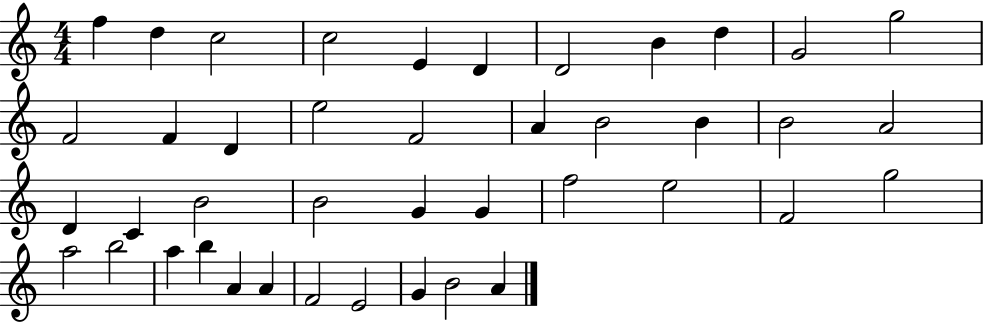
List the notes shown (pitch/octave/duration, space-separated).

F5/q D5/q C5/h C5/h E4/q D4/q D4/h B4/q D5/q G4/h G5/h F4/h F4/q D4/q E5/h F4/h A4/q B4/h B4/q B4/h A4/h D4/q C4/q B4/h B4/h G4/q G4/q F5/h E5/h F4/h G5/h A5/h B5/h A5/q B5/q A4/q A4/q F4/h E4/h G4/q B4/h A4/q